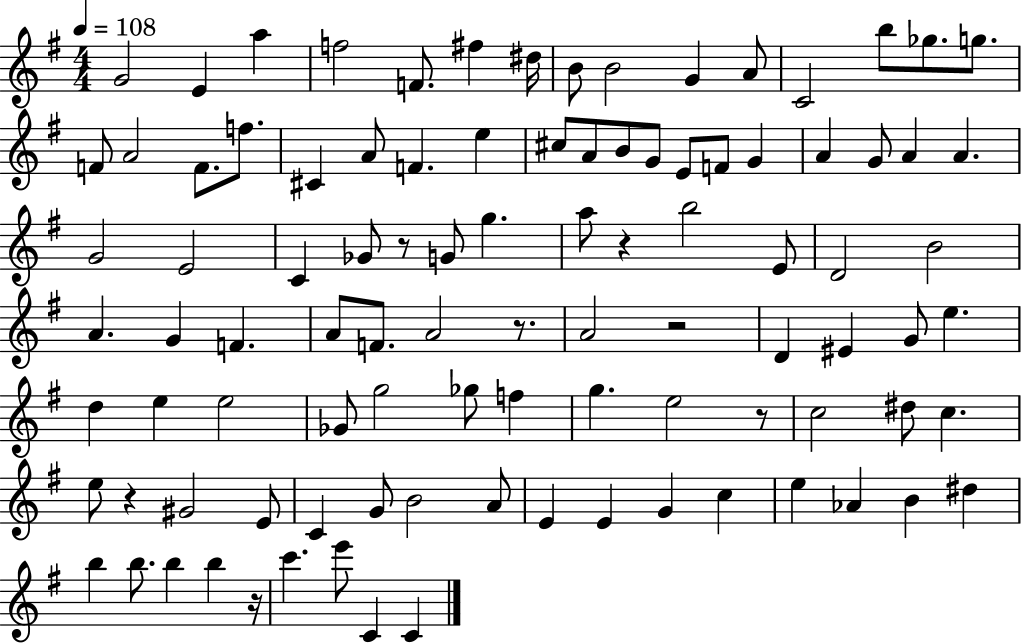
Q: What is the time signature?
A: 4/4